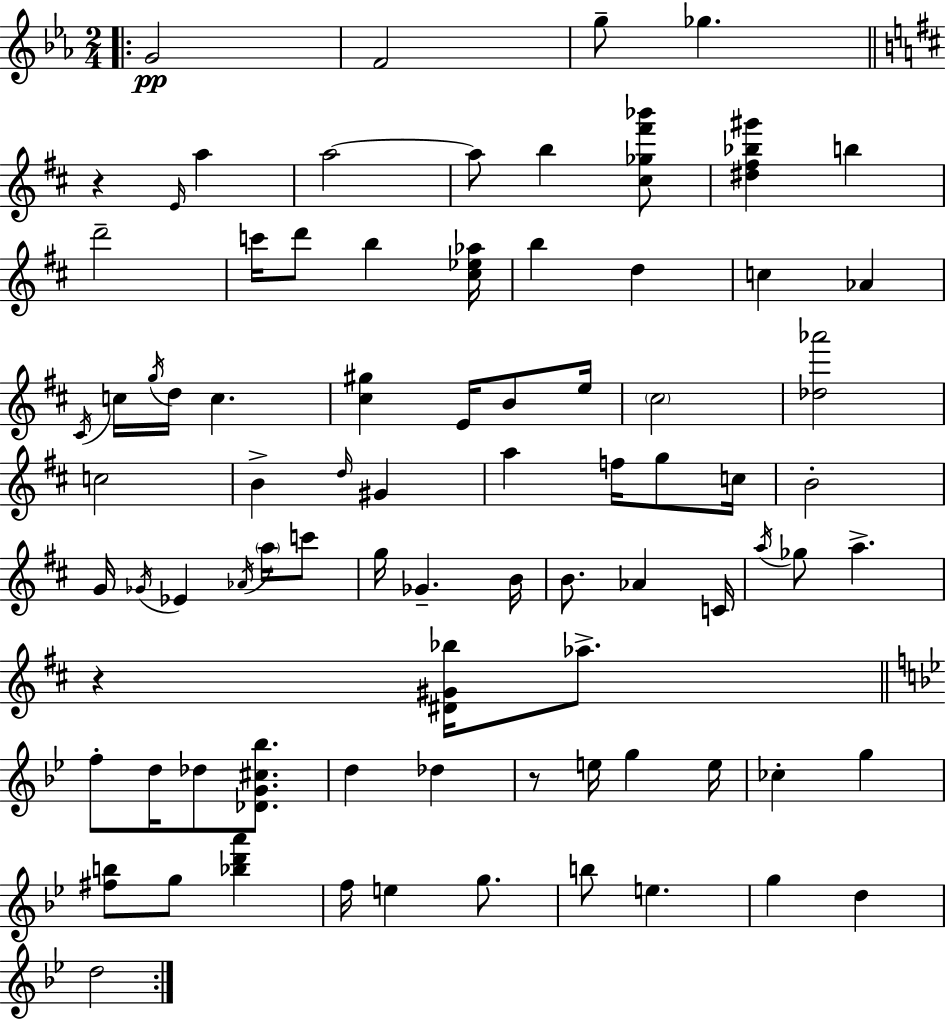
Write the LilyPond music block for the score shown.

{
  \clef treble
  \numericTimeSignature
  \time 2/4
  \key ees \major
  \repeat volta 2 { \bar ".|:" g'2\pp | f'2 | g''8-- ges''4. | \bar "||" \break \key d \major r4 \grace { e'16 } a''4 | a''2~ | a''8 b''4 <cis'' ges'' fis''' bes'''>8 | <dis'' fis'' bes'' gis'''>4 b''4 | \break d'''2-- | c'''16 d'''8 b''4 <cis'' ees'' aes''>16 | b''4 d''4 | c''4 aes'4 | \break \acciaccatura { cis'16 } c''16 \acciaccatura { g''16 } d''16 c''4. | <cis'' gis''>4 e'16 b'8 e''16 | \parenthesize cis''2 | <des'' aes'''>2 | \break c''2 | b'4-> \grace { d''16 } gis'4 | a''4 f''16 g''8 c''16 | b'2-. | \break g'16 \acciaccatura { ges'16 } ees'4 \acciaccatura { aes'16 } \parenthesize a''16 c'''8 | g''16 ges'4.-- b'16 | b'8. aes'4 c'16 | \acciaccatura { a''16 } ges''8 a''4.-> | \break r4 <dis' gis' bes''>16 aes''8.-> | \bar "||" \break \key bes \major f''8-. d''16 des''8 <des' g' cis'' bes''>8. | d''4 des''4 | r8 e''16 g''4 e''16 | ces''4-. g''4 | \break <fis'' b''>8 g''8 <bes'' d''' a'''>4 | f''16 e''4 g''8. | b''8 e''4. | g''4 d''4 | \break d''2 | }
}